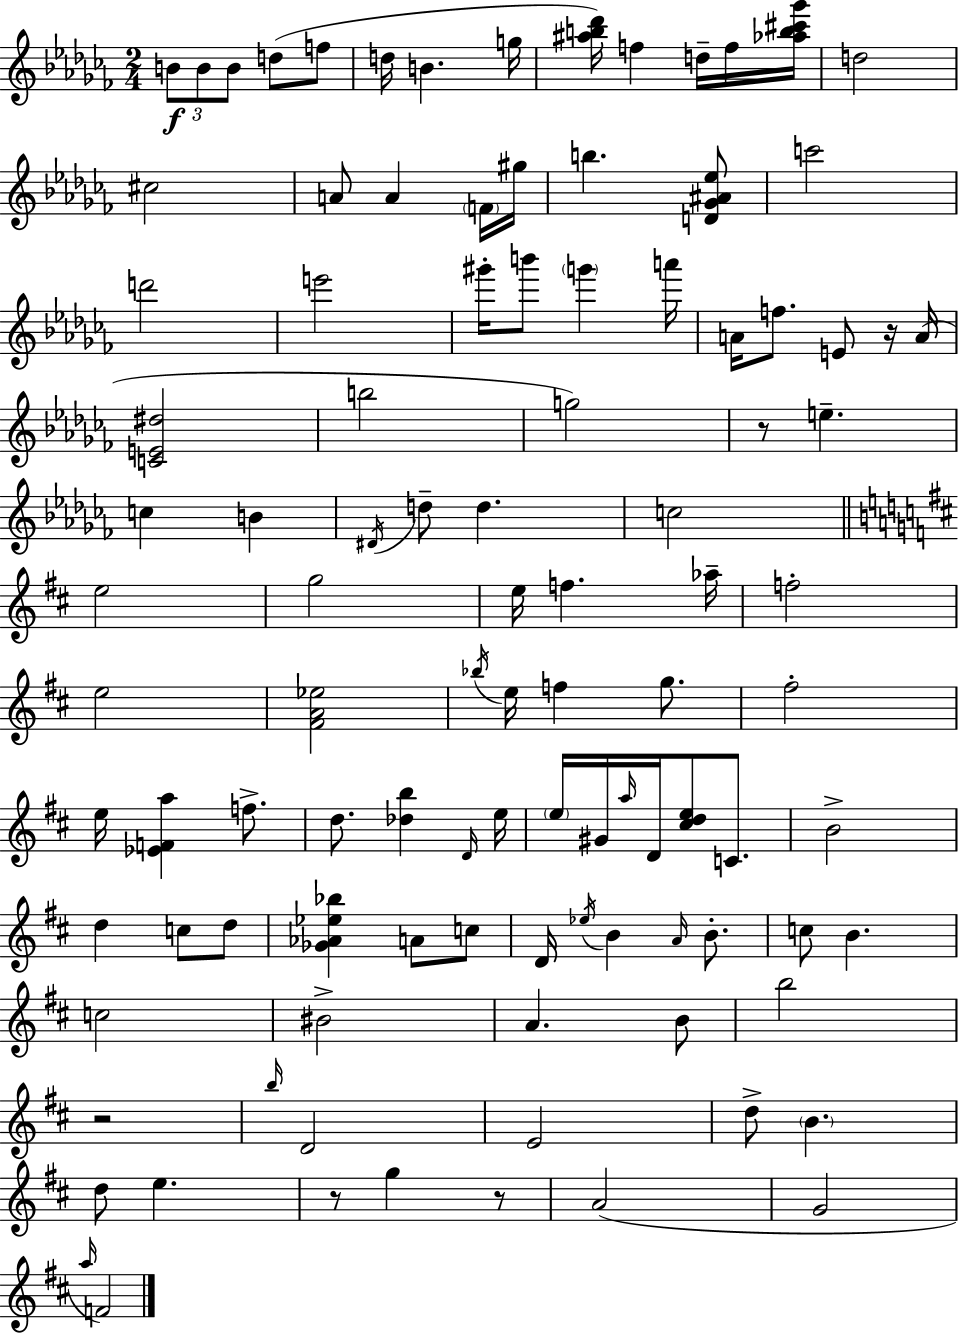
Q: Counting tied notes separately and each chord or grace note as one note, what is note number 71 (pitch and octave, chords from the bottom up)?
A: C5